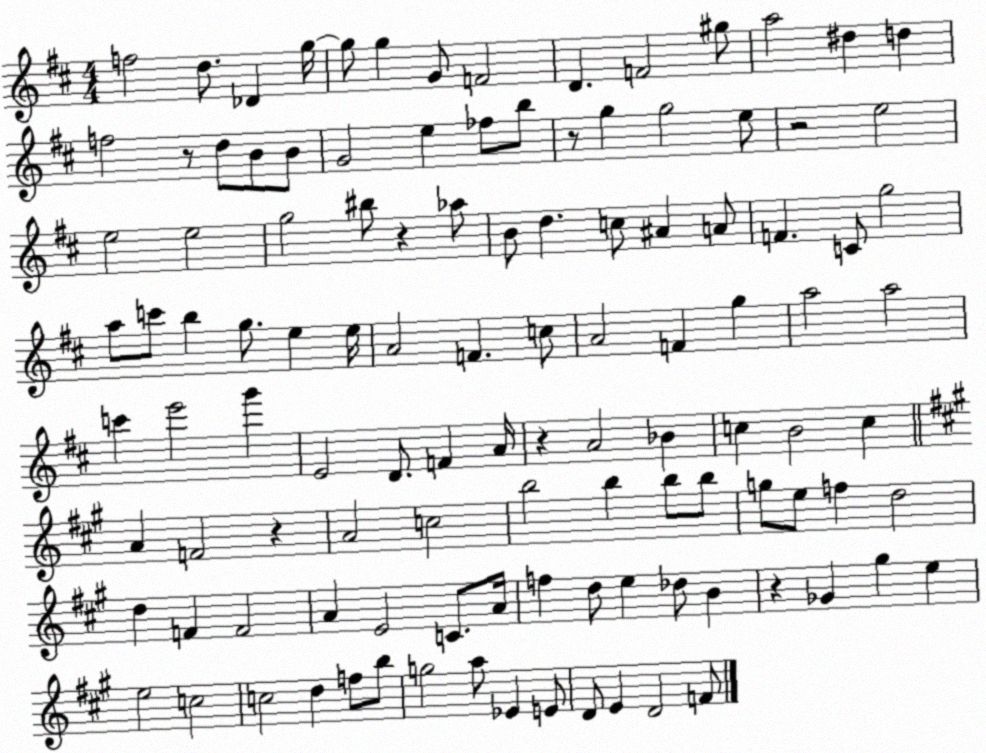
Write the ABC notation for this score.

X:1
T:
M:4/4
L:1/8
K:D
=f4 d3/2 _D2 g/2- | g g2 G =F4 | D3 =F4 ^g | a4 ^d2 =d2 |
=f4 z d B B | G4 e2 _f b | z g2 g4 e | z4 e4 |
e4 e4 | g4 ^b z2 _a | B d3 =c ^A2 =A | =F3 =C g4 |
a =c' b2 g3/2 e2 e/2 | A4 =F3 =c | A4 =F2 g2 | a4 a4 |
=c'2 e'4 g'2 | E4 D3/2 =F2 A/2 | z2 A4 _B2 | =c2 B4 =c2 ||
K:A
A2 =F4 z2 | A4 =c4 | b4 b2 b b | =g e =f2 d4 |
d2 =F2 =F4 | A2 E4 =C3/2 A/2 | =f2 d e2 _d B2 | z2 _G2 ^g2 e2 |
e4 =c4 | =c4 d2 =f b | =g4 a _E2 =E | D E2 D4 =F |]